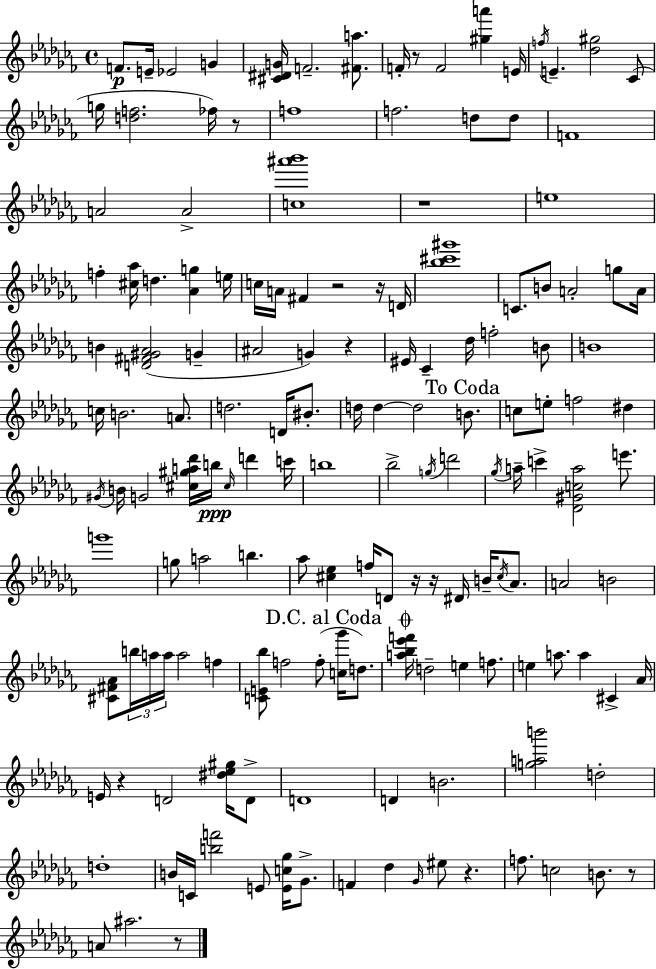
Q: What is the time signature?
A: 4/4